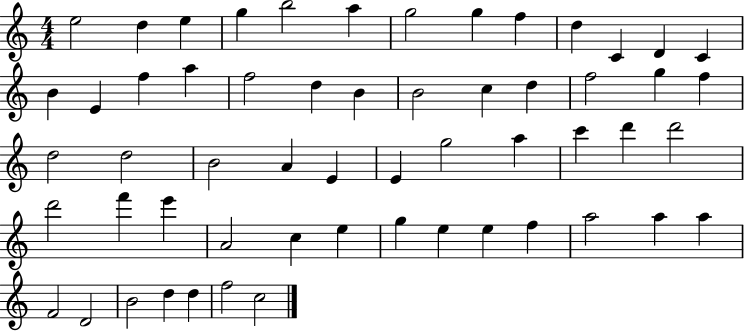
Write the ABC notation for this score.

X:1
T:
M:4/4
L:1/8
K:C
e4 d2 e2 | g2 b4 a2 | g4 g2 f2 | d2 C2 D2 C2 |
B2 E2 f2 a2 | f4 d2 B2 | B4 c2 d2 | f4 g2 f2 |
d4 d4 | B4 A2 E2 | E2 g4 a2 | c'2 d'2 d'4 |
d'4 f'2 e'2 | A4 c2 e2 | g2 e2 e2 f2 | a4 a2 a2 |
F4 D4 | B4 d2 d2 | f4 c4 |]